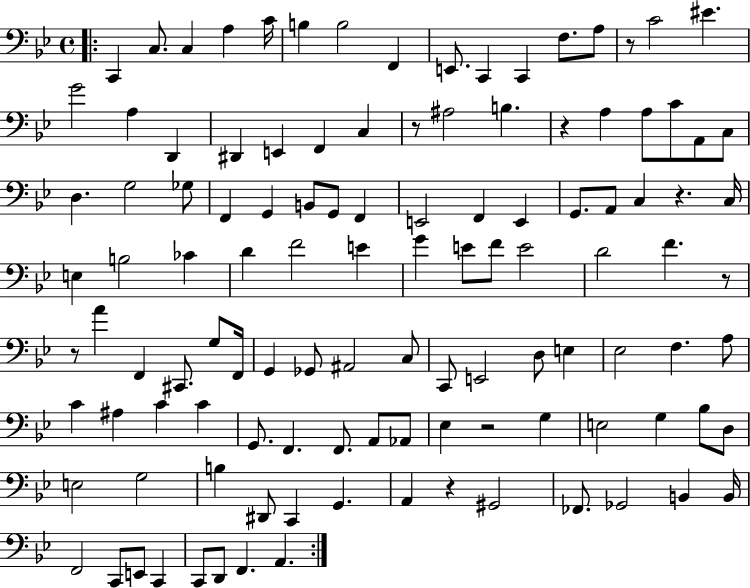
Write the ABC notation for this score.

X:1
T:
M:C
L:1/8
K:Bb clef=bass
|: C,,2 C,3/2 C,2 A,2 C/2 | =B,2 =B,4 F,,2 | =E,,3/2 C,,2 C,,2 F,3/2 A, | z C4 ^E3 |
G4 A,2 D,,2 | ^D,,2 =E,,2 F,,2 C,2 | z ^A,4 =B,3 | z2 A,2 A, C A,, C, |
D,3 G,4 _G, | F,,2 G,,2 =B,, G,, F,,2 | =E,,4 F,,2 =E,,2 | G,,3/2 A,, C,2 z3 C,/2 |
=E,2 =B,4 _C2 | D2 F4 =E2 | G2 =E F =E4 | D4 F3 z |
z A2 F,,2 ^C,,3/2 G, F,,/2 | G,,2 _G,, ^A,,4 C, | C,, =E,,4 D, =E,2 | E,4 F,3 A, |
C2 ^A,2 C2 C2 | G,,3/2 F,,3 F,,3/2 A,, _A,, | E,2 z4 G,2 | =E,4 G,2 B, D, |
=E,4 G,4 | =B,2 ^D,, C,,2 G,,3 | A,,2 z2 ^G,,4 | _F,,3/2 _G,,4 =B,,2 =B,,/2 |
F,,4 C,, =E,, C,,2 | C,, D,, F,,3 A,,3 :|